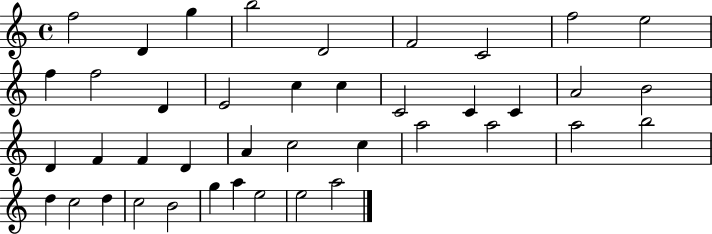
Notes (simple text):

F5/h D4/q G5/q B5/h D4/h F4/h C4/h F5/h E5/h F5/q F5/h D4/q E4/h C5/q C5/q C4/h C4/q C4/q A4/h B4/h D4/q F4/q F4/q D4/q A4/q C5/h C5/q A5/h A5/h A5/h B5/h D5/q C5/h D5/q C5/h B4/h G5/q A5/q E5/h E5/h A5/h